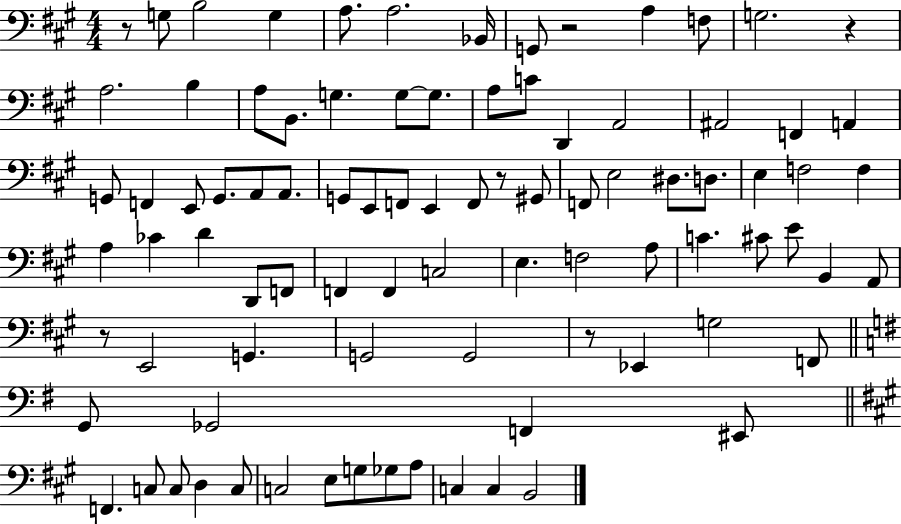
X:1
T:
M:4/4
L:1/8
K:A clef=bass
z =G, B,4 =G,2 | A,3/2 A,6 _B,,/2 | =G,, z4 A,2 =F, | =G,6 z2 |
A,6 B,2 | A, B,,3/2 =G,3 =G,- =G,3/2 | A, =C D,,2 A,,4 | ^A,,4 =F,,2 =A,,2 |
=G,, =F,,2 E,, =G,,3/2 A,, A,,3/2 | =G,, E,, =F,, E,,2 =F,, z ^G,, | =F,, E,4 ^D,3/2 =D,3/2 | E,2 =F,4 =F,2 |
A,2 _C2 D2 D,, =F,, | =F,,2 =F,,2 =C,4 | E,3 =F,4 A, | =C3 ^C E B,,2 A,, |
z E,,4 =G,,3 | =G,,4 =G,,4 | z _E,,2 =G,4 =F,, ||
K:Em clef=bass
G,, _G,,4 =F,,2 ^E,, ||
K:A clef=bass
=F,,3 =C, =C, D,2 =C, | =C,4 E, =G, _G, A, | =C,2 =C,2 B,,4 |]